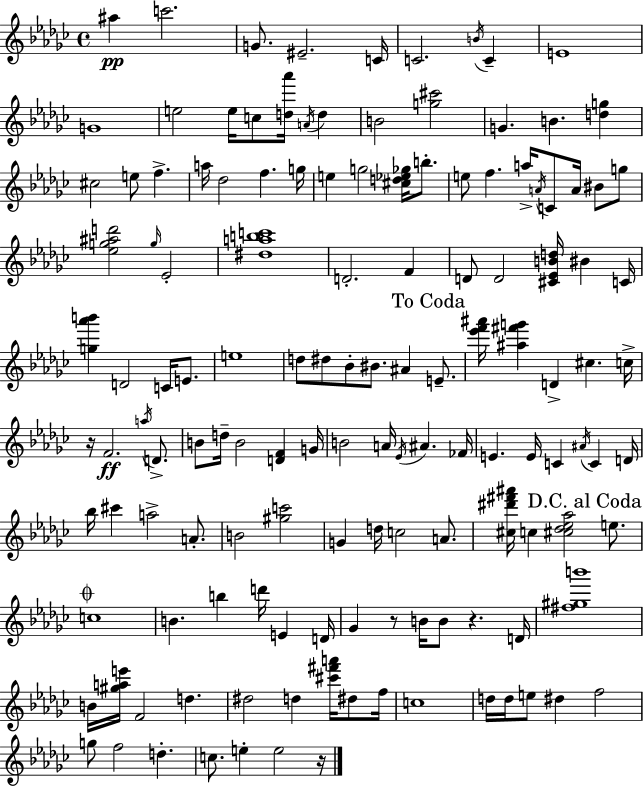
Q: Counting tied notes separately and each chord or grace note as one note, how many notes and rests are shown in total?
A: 136